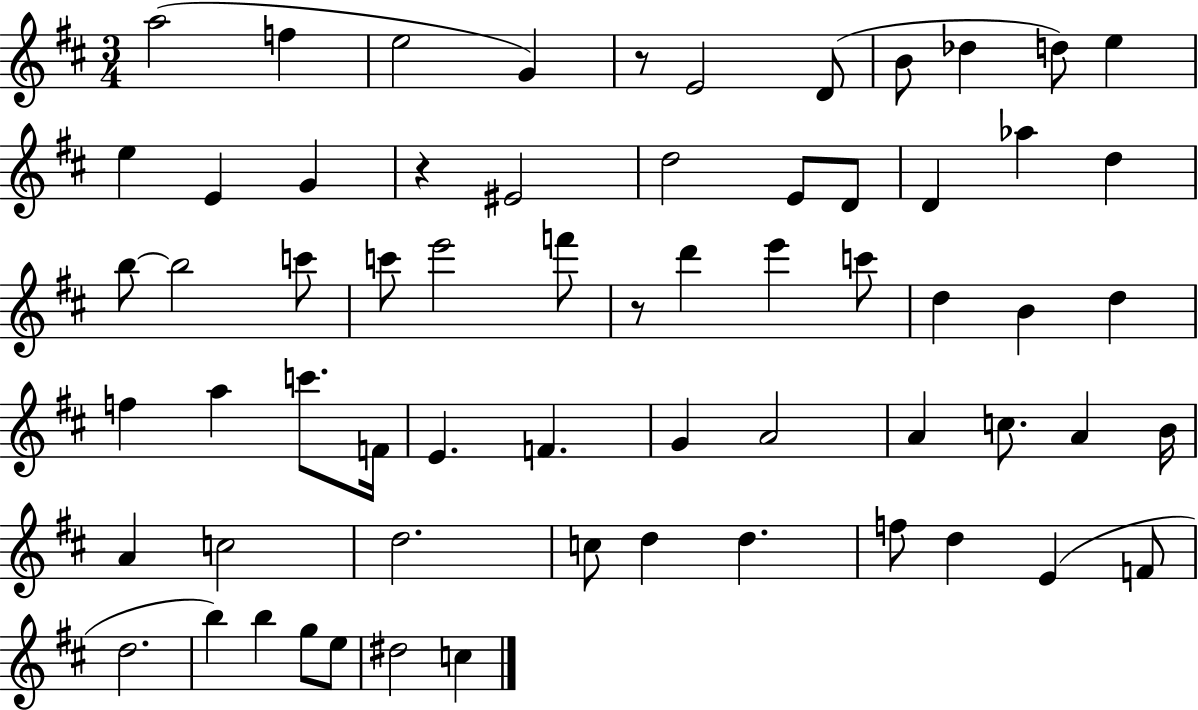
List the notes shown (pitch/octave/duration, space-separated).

A5/h F5/q E5/h G4/q R/e E4/h D4/e B4/e Db5/q D5/e E5/q E5/q E4/q G4/q R/q E#4/h D5/h E4/e D4/e D4/q Ab5/q D5/q B5/e B5/h C6/e C6/e E6/h F6/e R/e D6/q E6/q C6/e D5/q B4/q D5/q F5/q A5/q C6/e. F4/s E4/q. F4/q. G4/q A4/h A4/q C5/e. A4/q B4/s A4/q C5/h D5/h. C5/e D5/q D5/q. F5/e D5/q E4/q F4/e D5/h. B5/q B5/q G5/e E5/e D#5/h C5/q